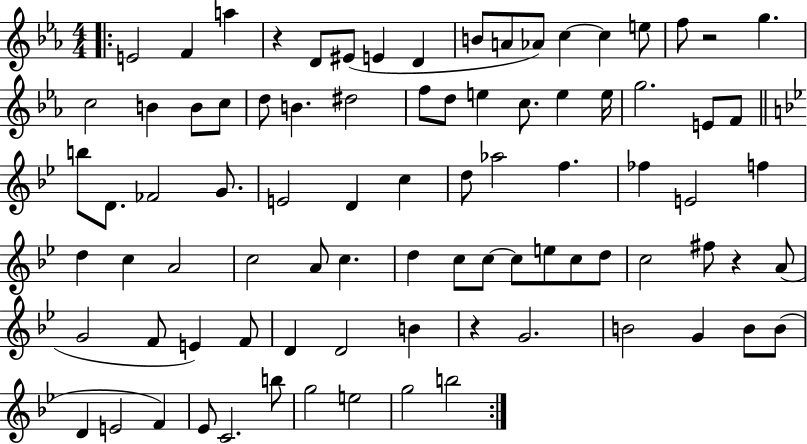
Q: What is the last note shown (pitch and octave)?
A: B5